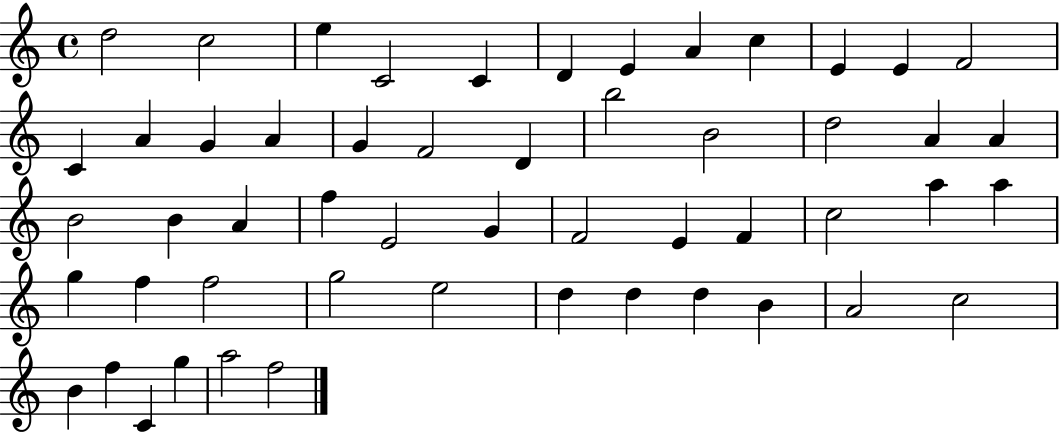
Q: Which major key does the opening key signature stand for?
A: C major